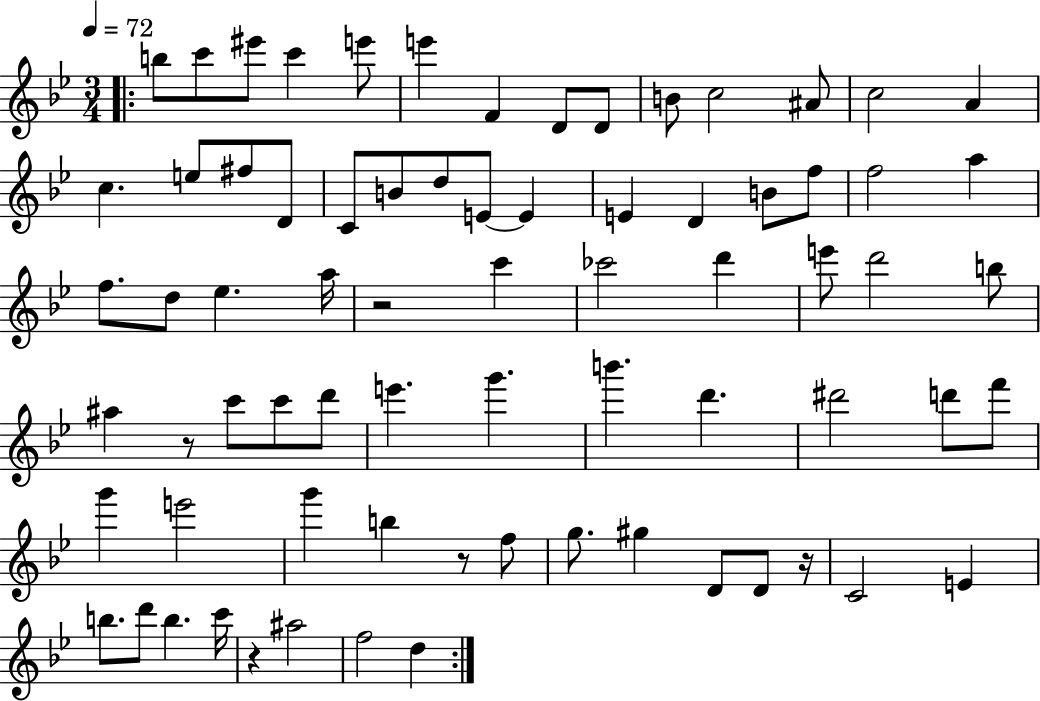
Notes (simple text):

B5/e C6/e E#6/e C6/q E6/e E6/q F4/q D4/e D4/e B4/e C5/h A#4/e C5/h A4/q C5/q. E5/e F#5/e D4/e C4/e B4/e D5/e E4/e E4/q E4/q D4/q B4/e F5/e F5/h A5/q F5/e. D5/e Eb5/q. A5/s R/h C6/q Cb6/h D6/q E6/e D6/h B5/e A#5/q R/e C6/e C6/e D6/e E6/q. G6/q. B6/q. D6/q. D#6/h D6/e F6/e G6/q E6/h G6/q B5/q R/e F5/e G5/e. G#5/q D4/e D4/e R/s C4/h E4/q B5/e. D6/e B5/q. C6/s R/q A#5/h F5/h D5/q